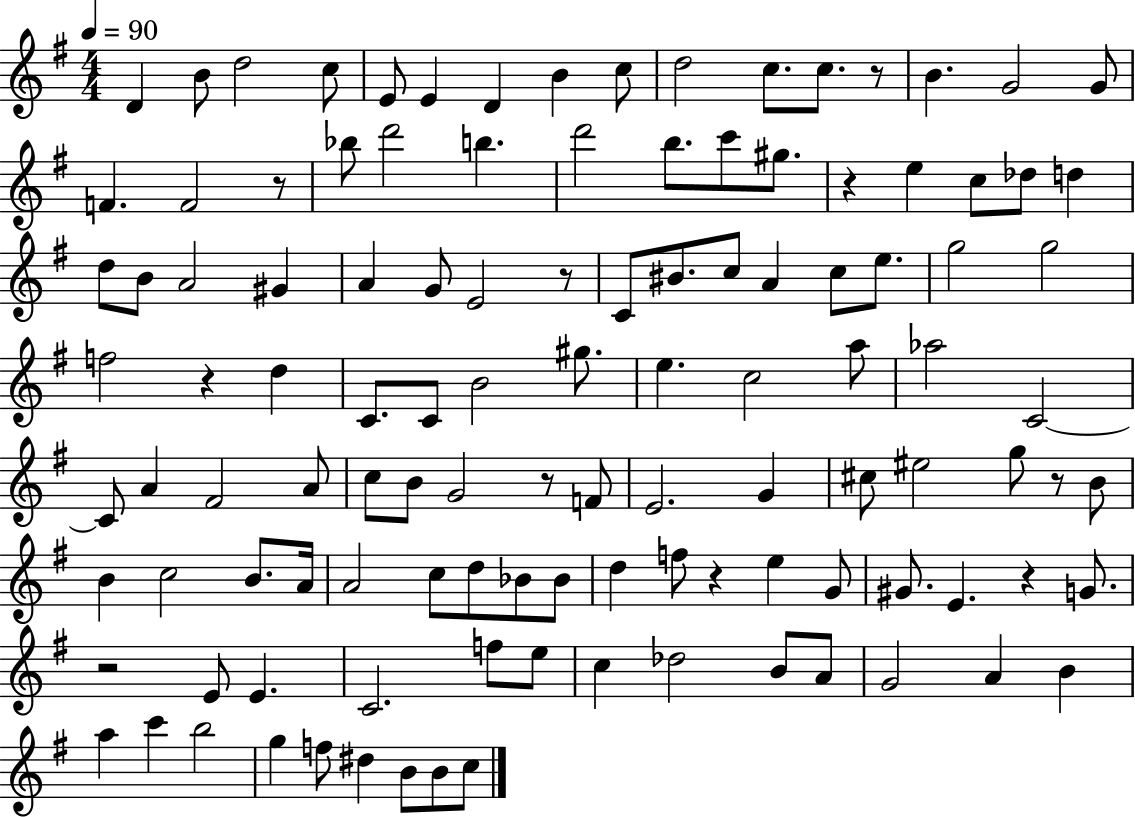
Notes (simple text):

D4/q B4/e D5/h C5/e E4/e E4/q D4/q B4/q C5/e D5/h C5/e. C5/e. R/e B4/q. G4/h G4/e F4/q. F4/h R/e Bb5/e D6/h B5/q. D6/h B5/e. C6/e G#5/e. R/q E5/q C5/e Db5/e D5/q D5/e B4/e A4/h G#4/q A4/q G4/e E4/h R/e C4/e B#4/e. C5/e A4/q C5/e E5/e. G5/h G5/h F5/h R/q D5/q C4/e. C4/e B4/h G#5/e. E5/q. C5/h A5/e Ab5/h C4/h C4/e A4/q F#4/h A4/e C5/e B4/e G4/h R/e F4/e E4/h. G4/q C#5/e E#5/h G5/e R/e B4/e B4/q C5/h B4/e. A4/s A4/h C5/e D5/e Bb4/e Bb4/e D5/q F5/e R/q E5/q G4/e G#4/e. E4/q. R/q G4/e. R/h E4/e E4/q. C4/h. F5/e E5/e C5/q Db5/h B4/e A4/e G4/h A4/q B4/q A5/q C6/q B5/h G5/q F5/e D#5/q B4/e B4/e C5/e